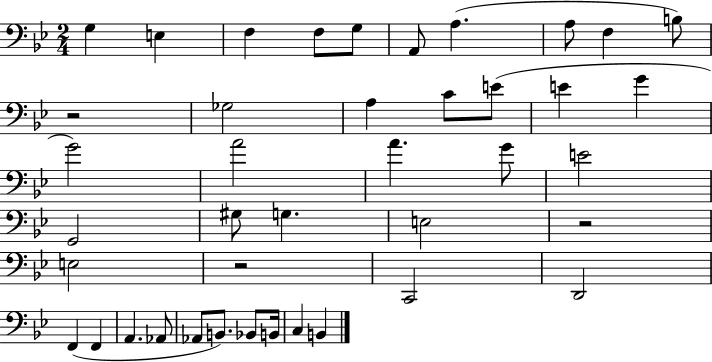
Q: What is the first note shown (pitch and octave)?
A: G3